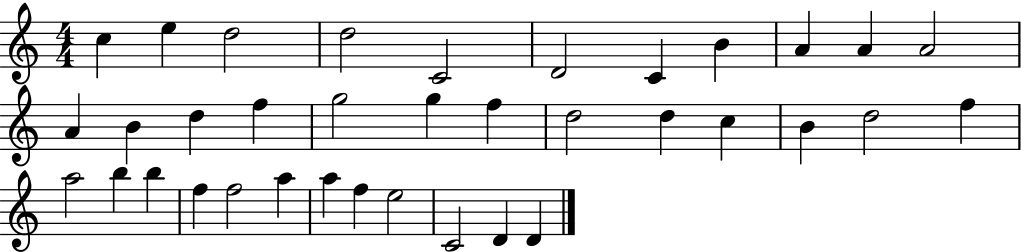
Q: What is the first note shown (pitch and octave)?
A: C5